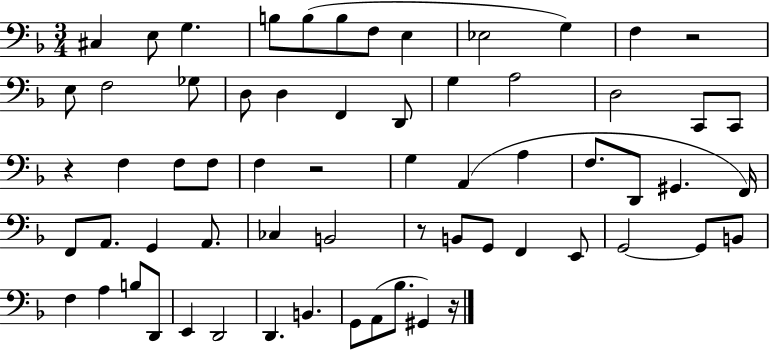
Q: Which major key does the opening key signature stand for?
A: F major